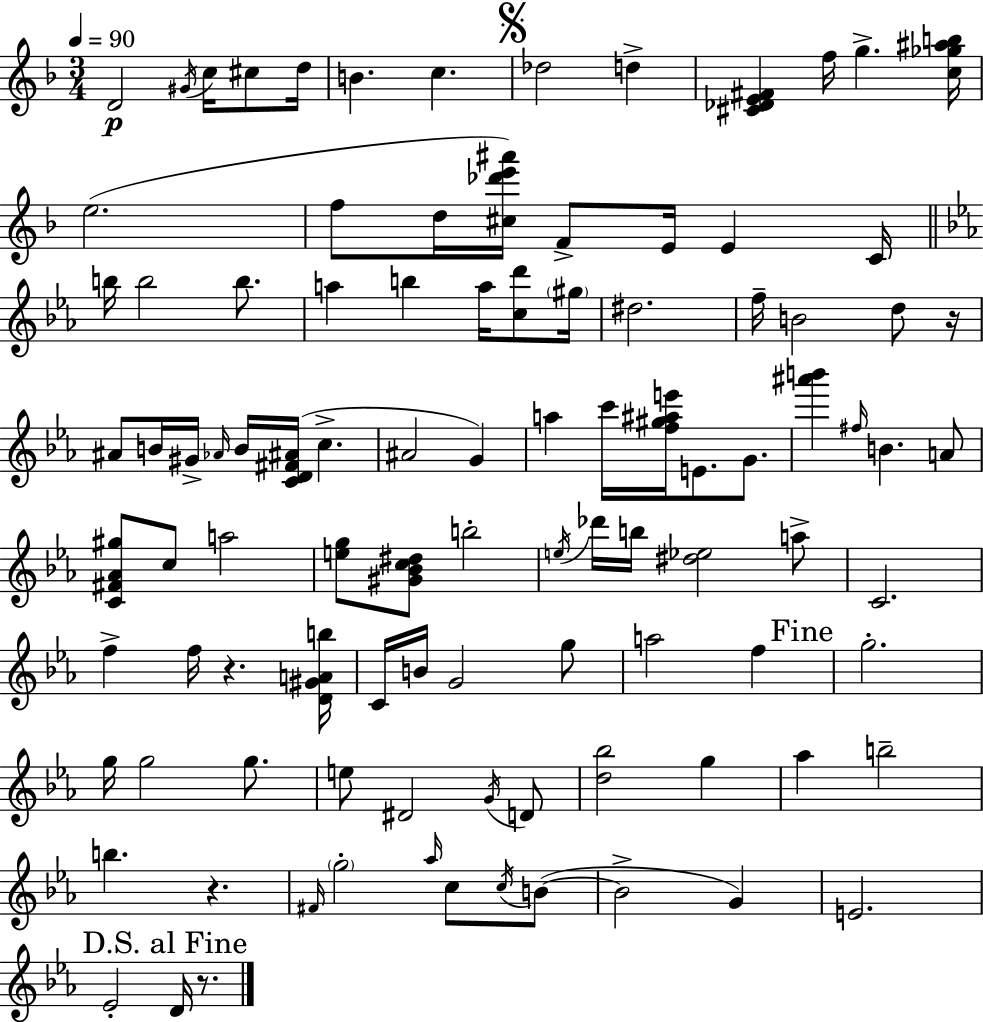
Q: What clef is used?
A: treble